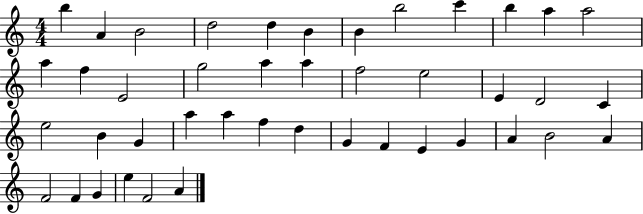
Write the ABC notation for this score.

X:1
T:
M:4/4
L:1/8
K:C
b2 A2 B4 | d4 d2 B2 | B2 b4 c'2 | b2 a2 a4 |
a2 f2 E4 | g4 a2 a2 | f4 e4 | E2 D4 C2 |
e4 B2 G2 | a2 a2 f2 d2 | G2 F2 E2 G2 | A2 B4 A2 |
F4 F2 G2 | e2 F4 A2 |]